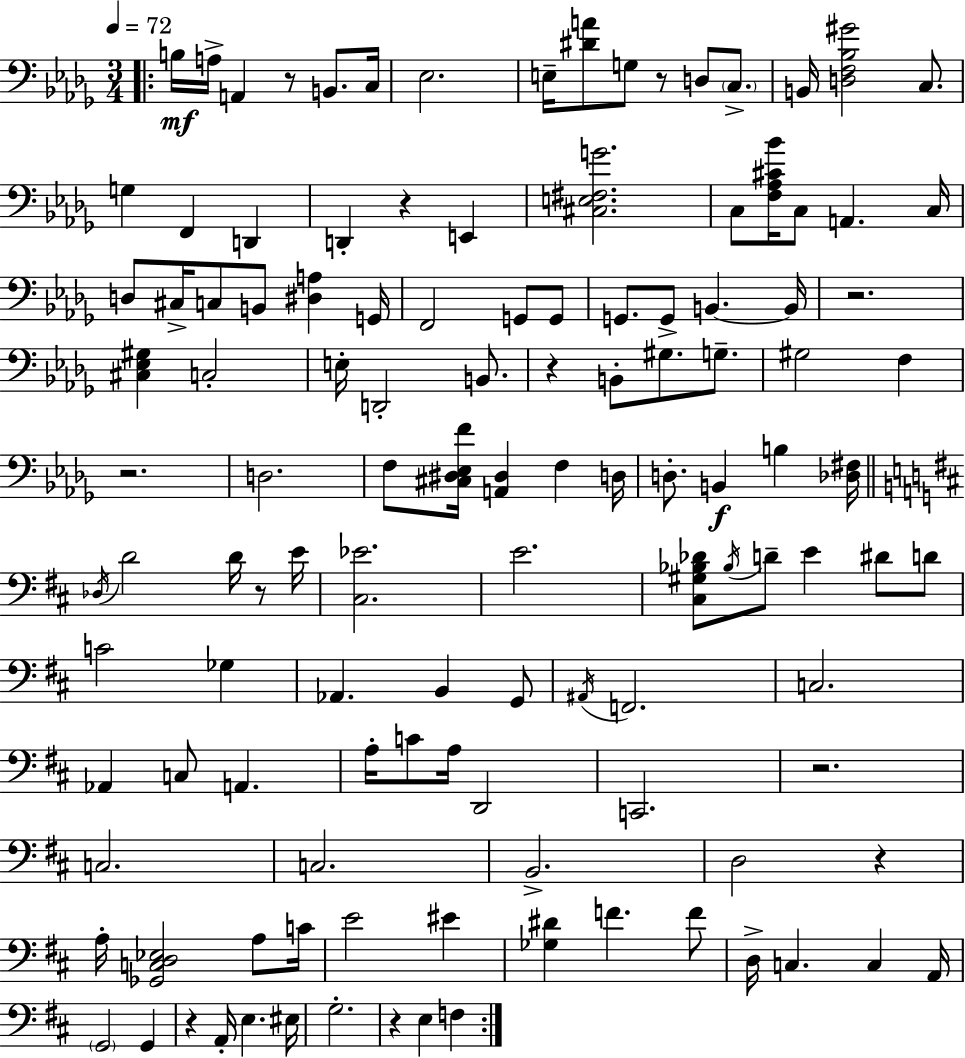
B3/s A3/s A2/q R/e B2/e. C3/s Eb3/h. E3/s [D#4,A4]/e G3/e R/e D3/e C3/e. B2/s [D3,F3,Bb3,G#4]/h C3/e. G3/q F2/q D2/q D2/q R/q E2/q [C#3,E3,F#3,G4]/h. C3/e [F3,Ab3,C#4,Bb4]/s C3/e A2/q. C3/s D3/e C#3/s C3/e B2/e [D#3,A3]/q G2/s F2/h G2/e G2/e G2/e. G2/e B2/q. B2/s R/h. [C#3,Eb3,G#3]/q C3/h E3/s D2/h B2/e. R/q B2/e G#3/e. G3/e. G#3/h F3/q R/h. D3/h. F3/e [C#3,D#3,Eb3,F4]/s [A2,D#3]/q F3/q D3/s D3/e. B2/q B3/q [Db3,F#3]/s {Db3/s} D4/h D4/s R/e E4/s [C#3,Eb4]/h. E4/h. [C#3,G#3,Bb3,Db4]/e {Bb3/s} D4/e E4/q D#4/e D4/e C4/h Gb3/q Ab2/q. B2/q G2/e {A#2/s} F2/h. C3/h. Ab2/q C3/e A2/q. A3/s C4/e A3/s D2/h C2/h. R/h. C3/h. C3/h. B2/h. D3/h R/q A3/s [Gb2,C3,D3,Eb3]/h A3/e C4/s E4/h E#4/q [Gb3,D#4]/q F4/q. F4/e D3/s C3/q. C3/q A2/s G2/h G2/q R/q A2/s E3/q. E#3/s G3/h. R/q E3/q F3/q